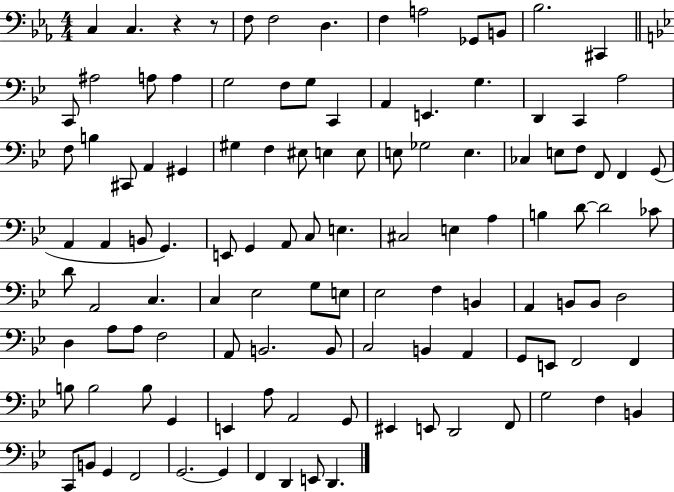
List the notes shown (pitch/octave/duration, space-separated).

C3/q C3/q. R/q R/e F3/e F3/h D3/q. F3/q A3/h Gb2/e B2/e Bb3/h. C#2/q C2/e A#3/h A3/e A3/q G3/h F3/e G3/e C2/q A2/q E2/q. G3/q. D2/q C2/q A3/h F3/e B3/q C#2/e A2/q G#2/q G#3/q F3/q E#3/e E3/q E3/e E3/e Gb3/h E3/q. Cb3/q E3/e F3/e F2/e F2/q G2/e A2/q A2/q B2/e G2/q. E2/e G2/q A2/e C3/e E3/q. C#3/h E3/q A3/q B3/q D4/e D4/h Cb4/e D4/e A2/h C3/q. C3/q Eb3/h G3/e E3/e Eb3/h F3/q B2/q A2/q B2/e B2/e D3/h D3/q A3/e A3/e F3/h A2/e B2/h. B2/e C3/h B2/q A2/q G2/e E2/e F2/h F2/q B3/e B3/h B3/e G2/q E2/q A3/e A2/h G2/e E#2/q E2/e D2/h F2/e G3/h F3/q B2/q C2/e B2/e G2/q F2/h G2/h. G2/q F2/q D2/q E2/e D2/q.